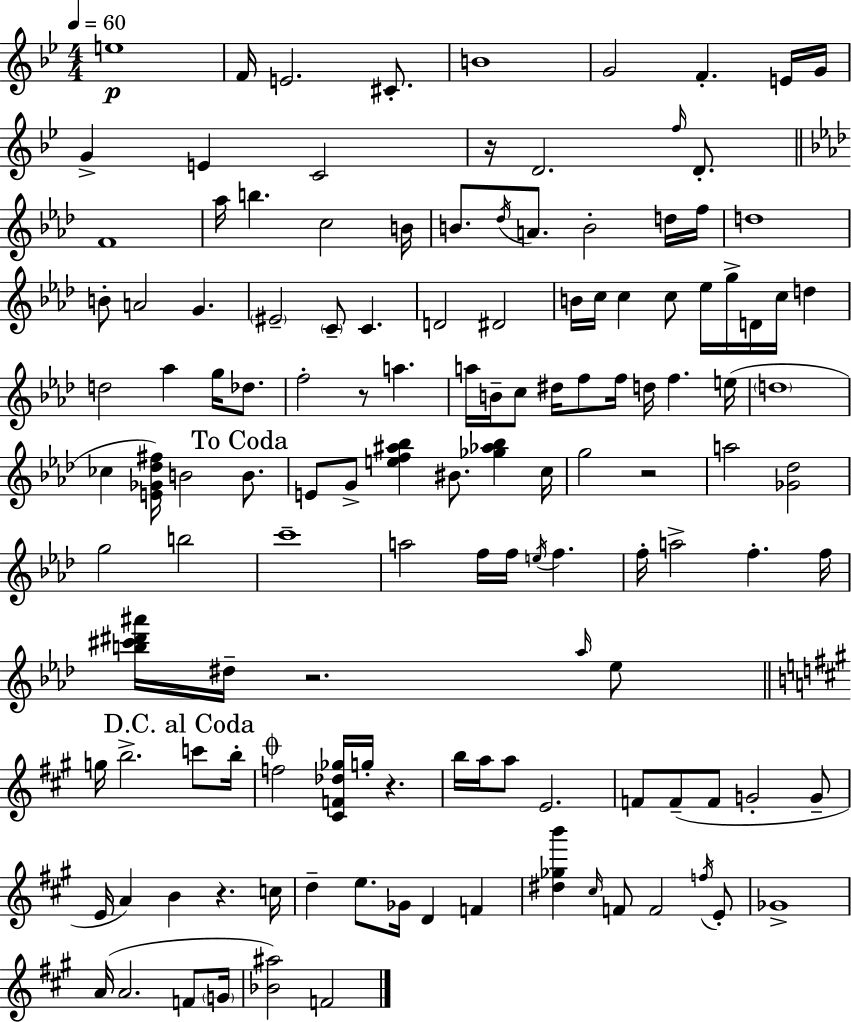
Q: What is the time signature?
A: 4/4